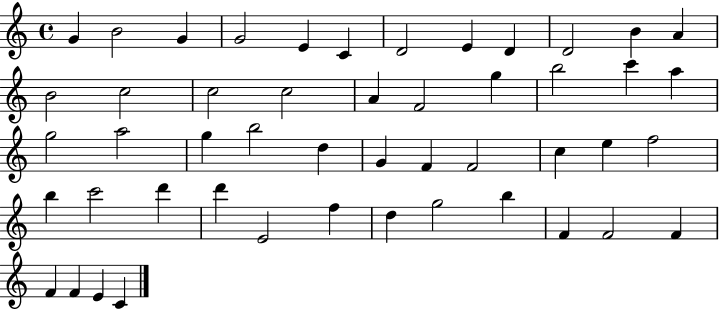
G4/q B4/h G4/q G4/h E4/q C4/q D4/h E4/q D4/q D4/h B4/q A4/q B4/h C5/h C5/h C5/h A4/q F4/h G5/q B5/h C6/q A5/q G5/h A5/h G5/q B5/h D5/q G4/q F4/q F4/h C5/q E5/q F5/h B5/q C6/h D6/q D6/q E4/h F5/q D5/q G5/h B5/q F4/q F4/h F4/q F4/q F4/q E4/q C4/q